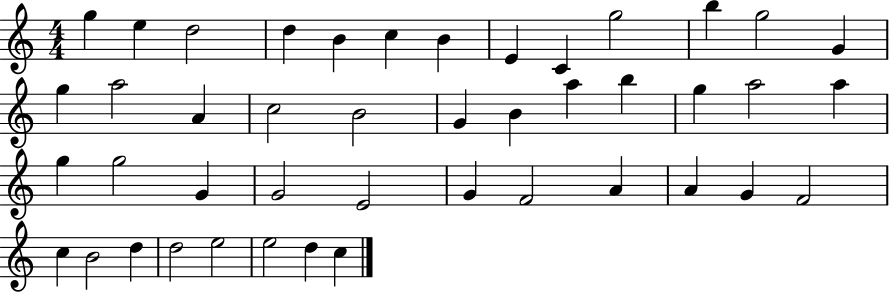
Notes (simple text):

G5/q E5/q D5/h D5/q B4/q C5/q B4/q E4/q C4/q G5/h B5/q G5/h G4/q G5/q A5/h A4/q C5/h B4/h G4/q B4/q A5/q B5/q G5/q A5/h A5/q G5/q G5/h G4/q G4/h E4/h G4/q F4/h A4/q A4/q G4/q F4/h C5/q B4/h D5/q D5/h E5/h E5/h D5/q C5/q